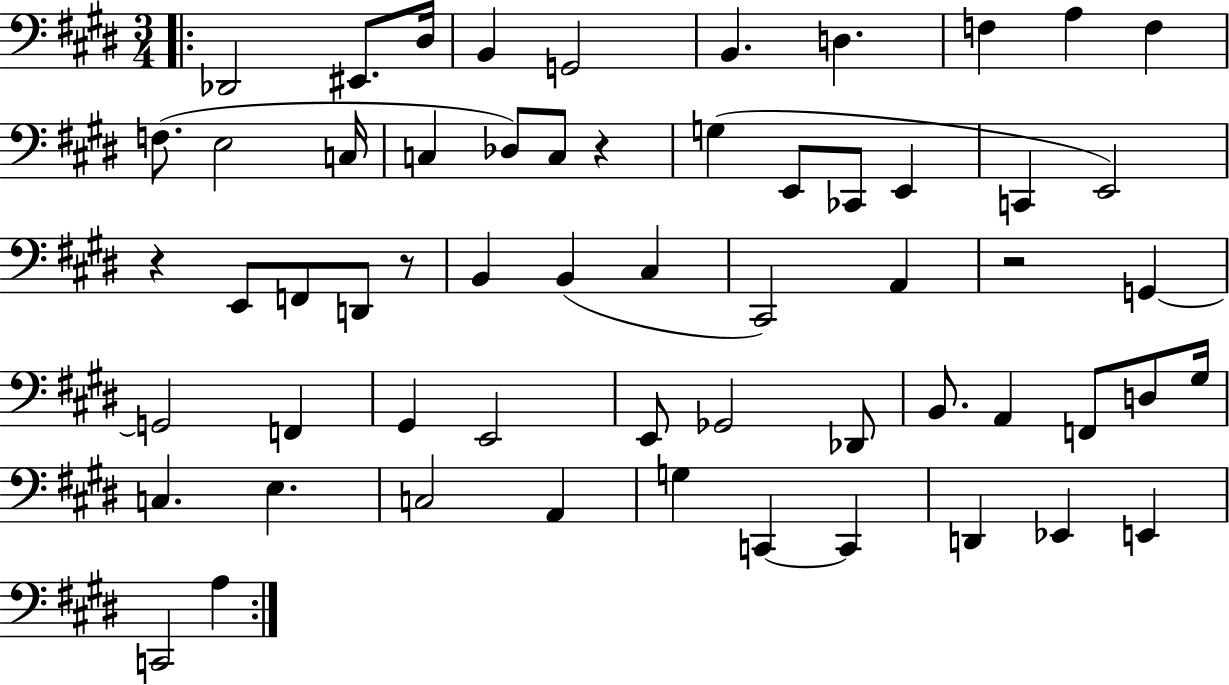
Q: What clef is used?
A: bass